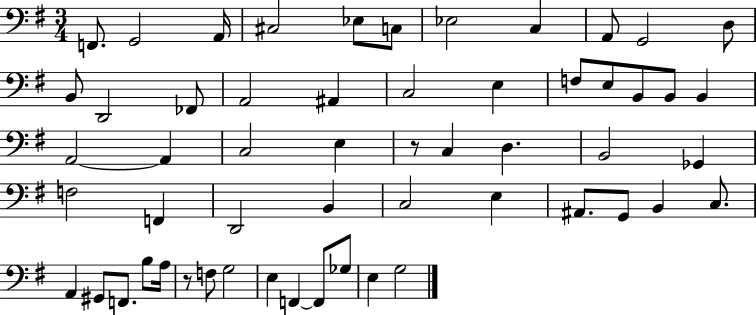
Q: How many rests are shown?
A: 2